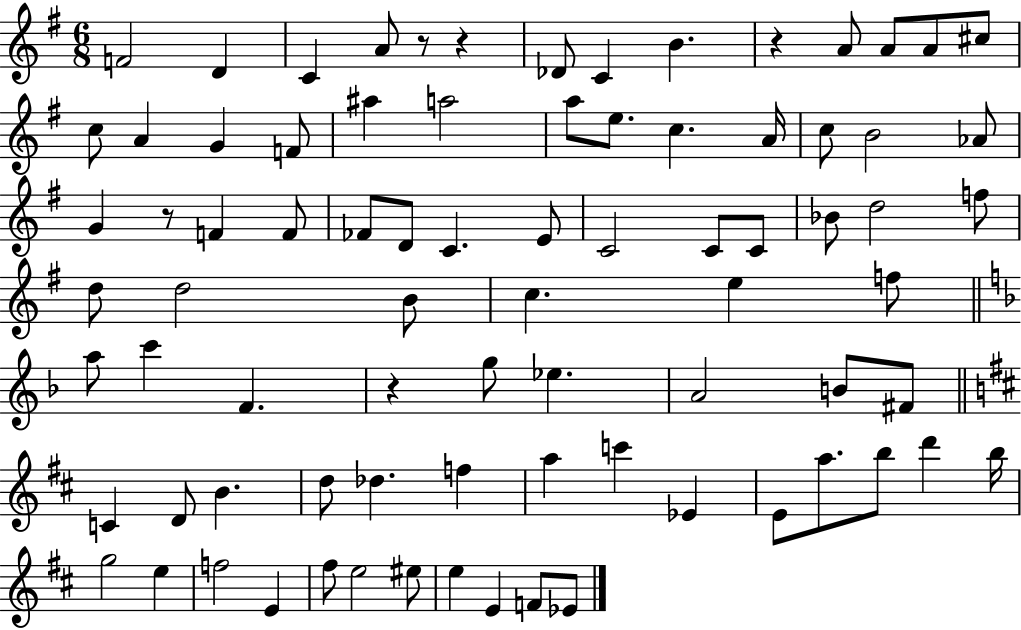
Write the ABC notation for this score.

X:1
T:
M:6/8
L:1/8
K:G
=F4 D2 | C2 A z z2 | _D C2 B3 | z2 A A A ^c |
c A2 G2 =F | ^a2 =a4 | a e3/2 c3 A/2 | c B4 _A |
G2 z =F2 =F | _F D C3 E | C4 C C | _B d4 =f |
d d4 B | c3 e2 =f ||
K:Dm
a c'2 F3 | z2 g _e3 | A4 =B ^F ||
K:D
=C2 D B3 | d _d3 =f2 | a2 =c'2 _E2 | E a3/2 b d'2 b/2 |
g4 e2 | =f4 E2 | f e4 ^e | e2 E2 =F _E |]